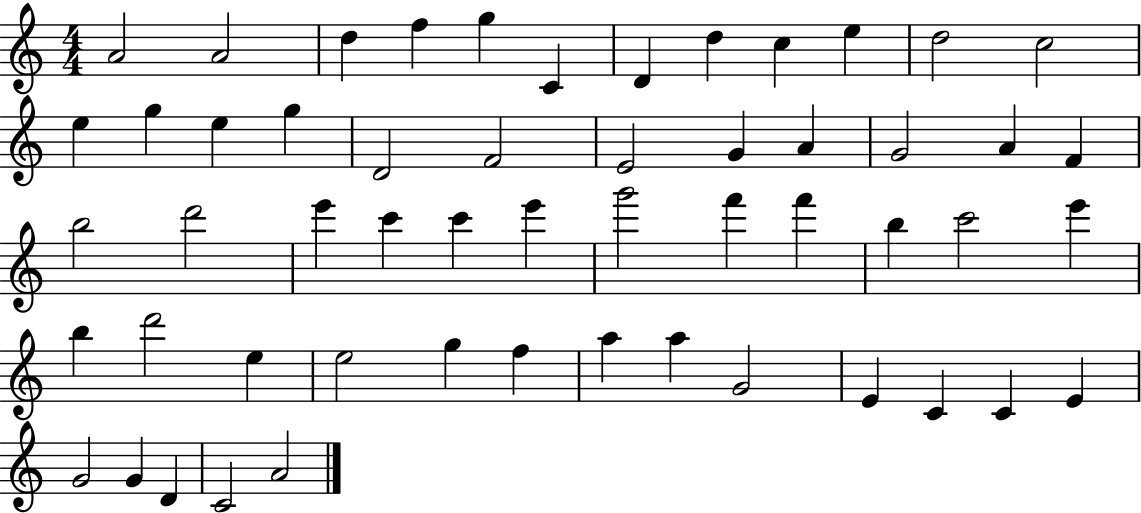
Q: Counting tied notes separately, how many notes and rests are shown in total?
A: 54